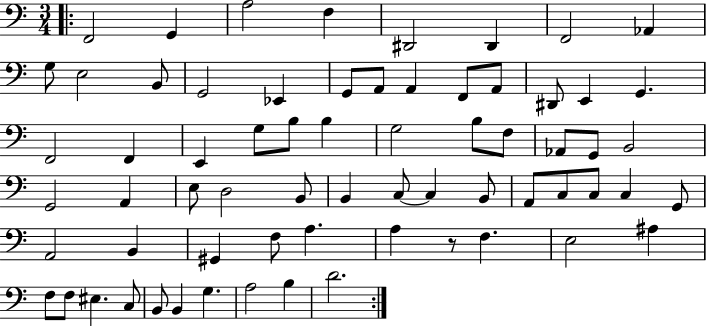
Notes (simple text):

F2/h G2/q A3/h F3/q D#2/h D#2/q F2/h Ab2/q G3/e E3/h B2/e G2/h Eb2/q G2/e A2/e A2/q F2/e A2/e D#2/e E2/q G2/q. F2/h F2/q E2/q G3/e B3/e B3/q G3/h B3/e F3/e Ab2/e G2/e B2/h G2/h A2/q E3/e D3/h B2/e B2/q C3/e C3/q B2/e A2/e C3/e C3/e C3/q G2/e A2/h B2/q G#2/q F3/e A3/q. A3/q R/e F3/q. E3/h A#3/q F3/e F3/e E#3/q. C3/e B2/e B2/q G3/q. A3/h B3/q D4/h.